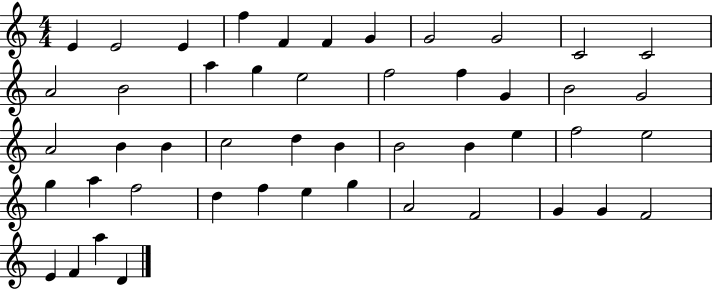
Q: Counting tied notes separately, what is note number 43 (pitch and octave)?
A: G4